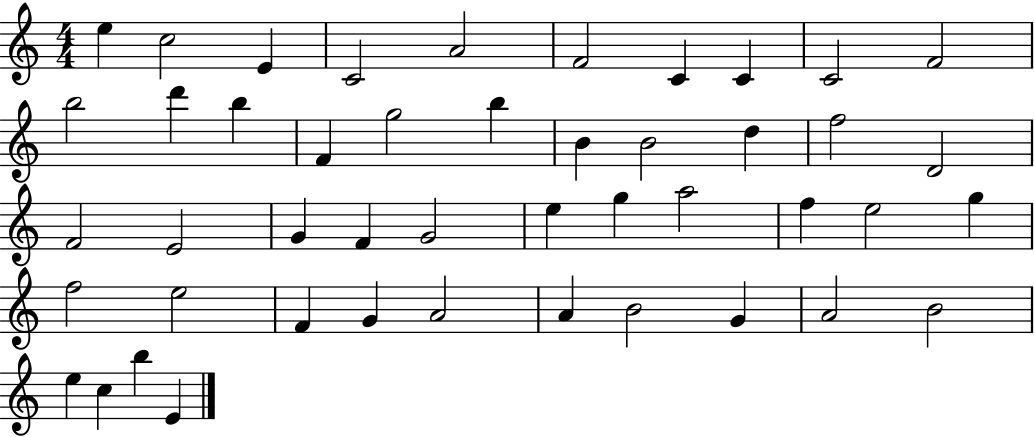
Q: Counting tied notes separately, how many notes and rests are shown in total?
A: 46